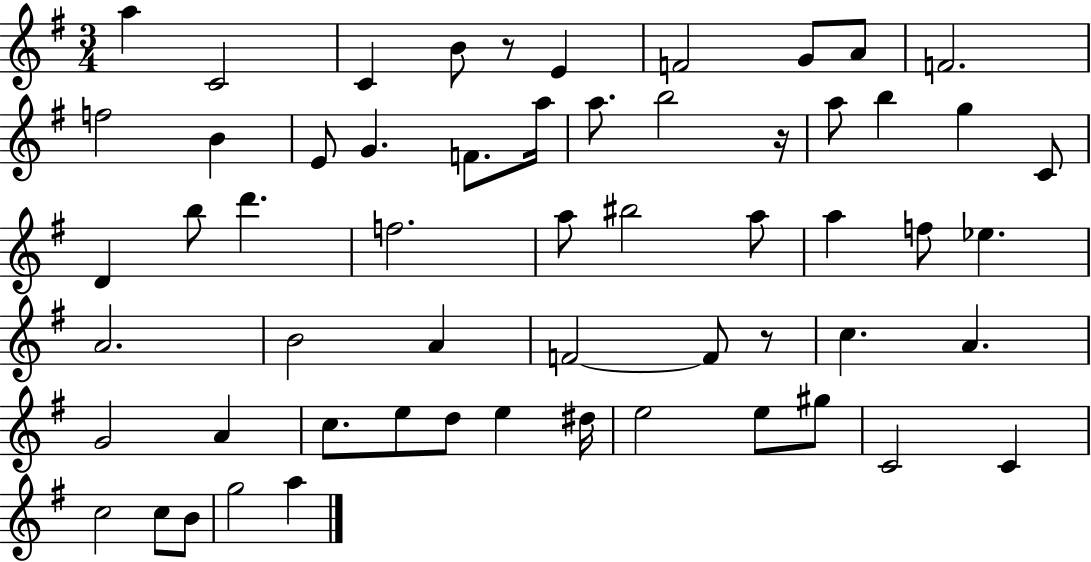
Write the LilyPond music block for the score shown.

{
  \clef treble
  \numericTimeSignature
  \time 3/4
  \key g \major
  a''4 c'2 | c'4 b'8 r8 e'4 | f'2 g'8 a'8 | f'2. | \break f''2 b'4 | e'8 g'4. f'8. a''16 | a''8. b''2 r16 | a''8 b''4 g''4 c'8 | \break d'4 b''8 d'''4. | f''2. | a''8 bis''2 a''8 | a''4 f''8 ees''4. | \break a'2. | b'2 a'4 | f'2~ f'8 r8 | c''4. a'4. | \break g'2 a'4 | c''8. e''8 d''8 e''4 dis''16 | e''2 e''8 gis''8 | c'2 c'4 | \break c''2 c''8 b'8 | g''2 a''4 | \bar "|."
}